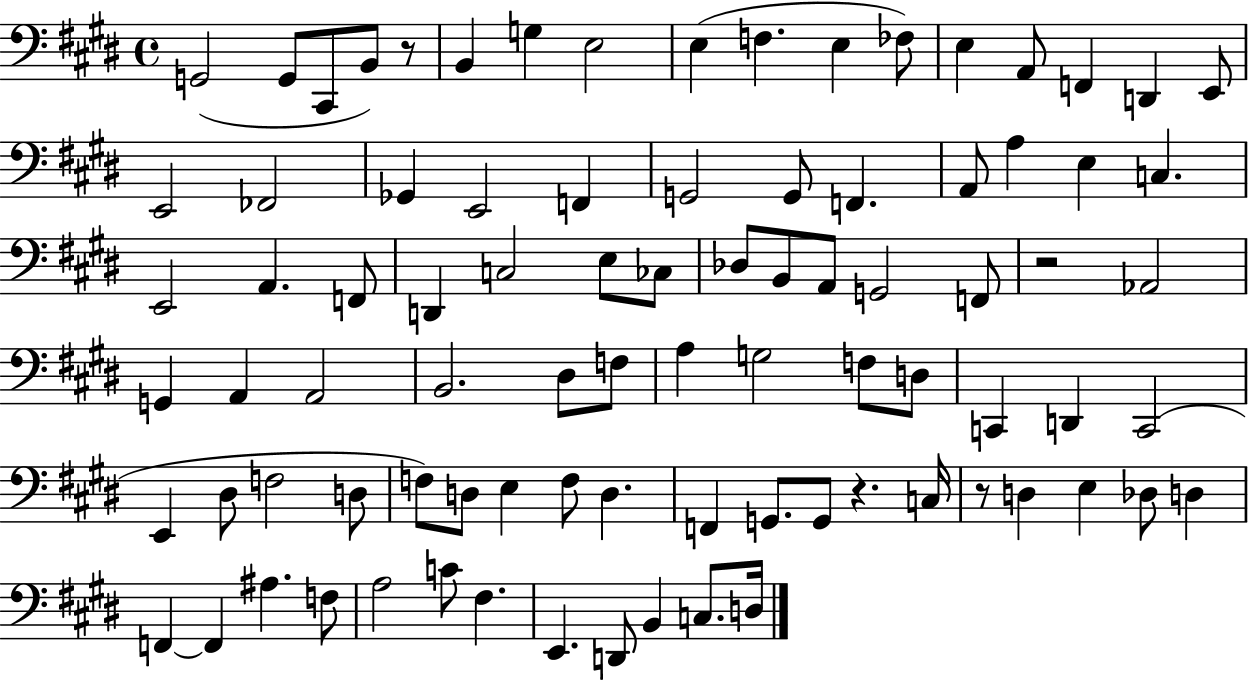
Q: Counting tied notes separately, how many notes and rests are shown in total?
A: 87